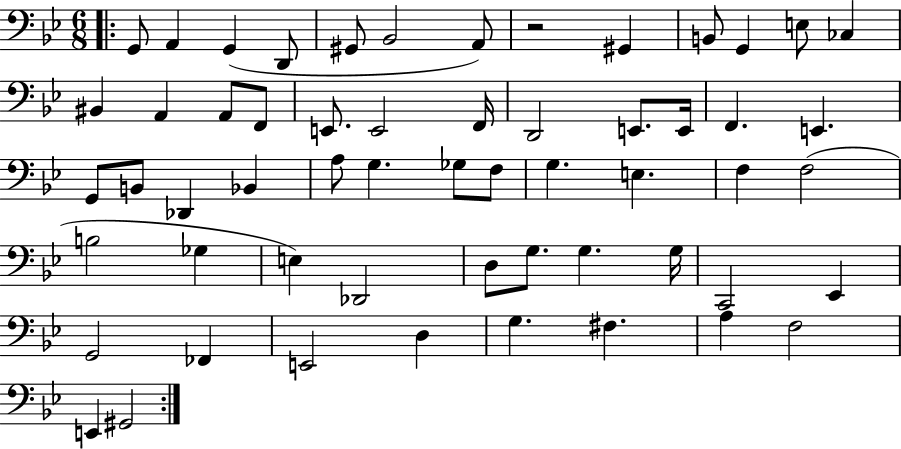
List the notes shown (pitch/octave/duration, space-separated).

G2/e A2/q G2/q D2/e G#2/e Bb2/h A2/e R/h G#2/q B2/e G2/q E3/e Cb3/q B#2/q A2/q A2/e F2/e E2/e. E2/h F2/s D2/h E2/e. E2/s F2/q. E2/q. G2/e B2/e Db2/q Bb2/q A3/e G3/q. Gb3/e F3/e G3/q. E3/q. F3/q F3/h B3/h Gb3/q E3/q Db2/h D3/e G3/e. G3/q. G3/s C2/h Eb2/q G2/h Fb2/q E2/h D3/q G3/q. F#3/q. A3/q F3/h E2/q G#2/h